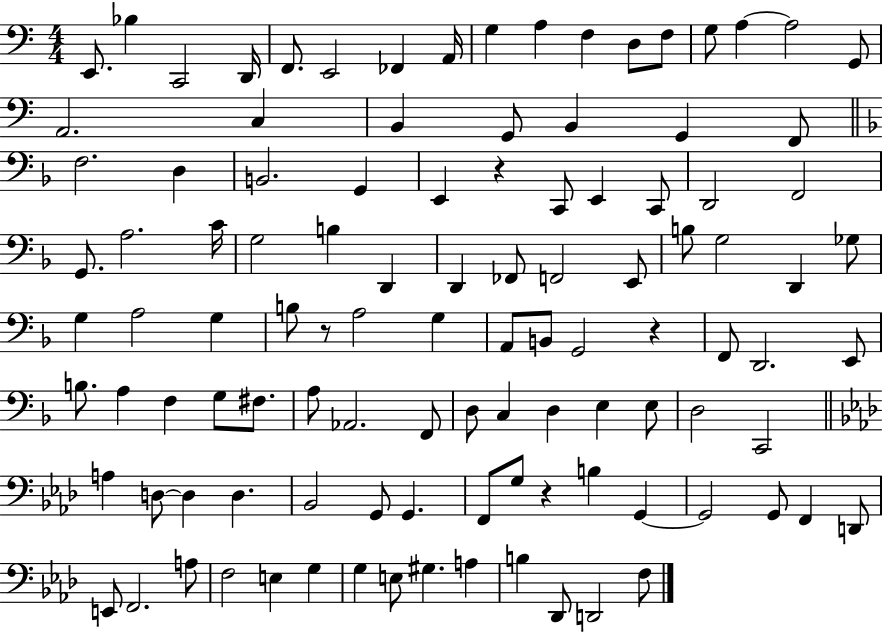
{
  \clef bass
  \numericTimeSignature
  \time 4/4
  \key c \major
  e,8. bes4 c,2 d,16 | f,8. e,2 fes,4 a,16 | g4 a4 f4 d8 f8 | g8 a4~ a2 g,8 | \break a,2. c4 | b,4 g,8 b,4 g,4 f,8 | \bar "||" \break \key d \minor f2. d4 | b,2. g,4 | e,4 r4 c,8 e,4 c,8 | d,2 f,2 | \break g,8. a2. c'16 | g2 b4 d,4 | d,4 fes,8 f,2 e,8 | b8 g2 d,4 ges8 | \break g4 a2 g4 | b8 r8 a2 g4 | a,8 b,8 g,2 r4 | f,8 d,2. e,8 | \break b8. a4 f4 g8 fis8. | a8 aes,2. f,8 | d8 c4 d4 e4 e8 | d2 c,2 | \break \bar "||" \break \key aes \major a4 d8~ d4 d4. | bes,2 g,8 g,4. | f,8 g8 r4 b4 g,4~ | g,2 g,8 f,4 d,8 | \break e,8 f,2. a8 | f2 e4 g4 | g4 e8 gis4. a4 | b4 des,8 d,2 f8 | \break \bar "|."
}